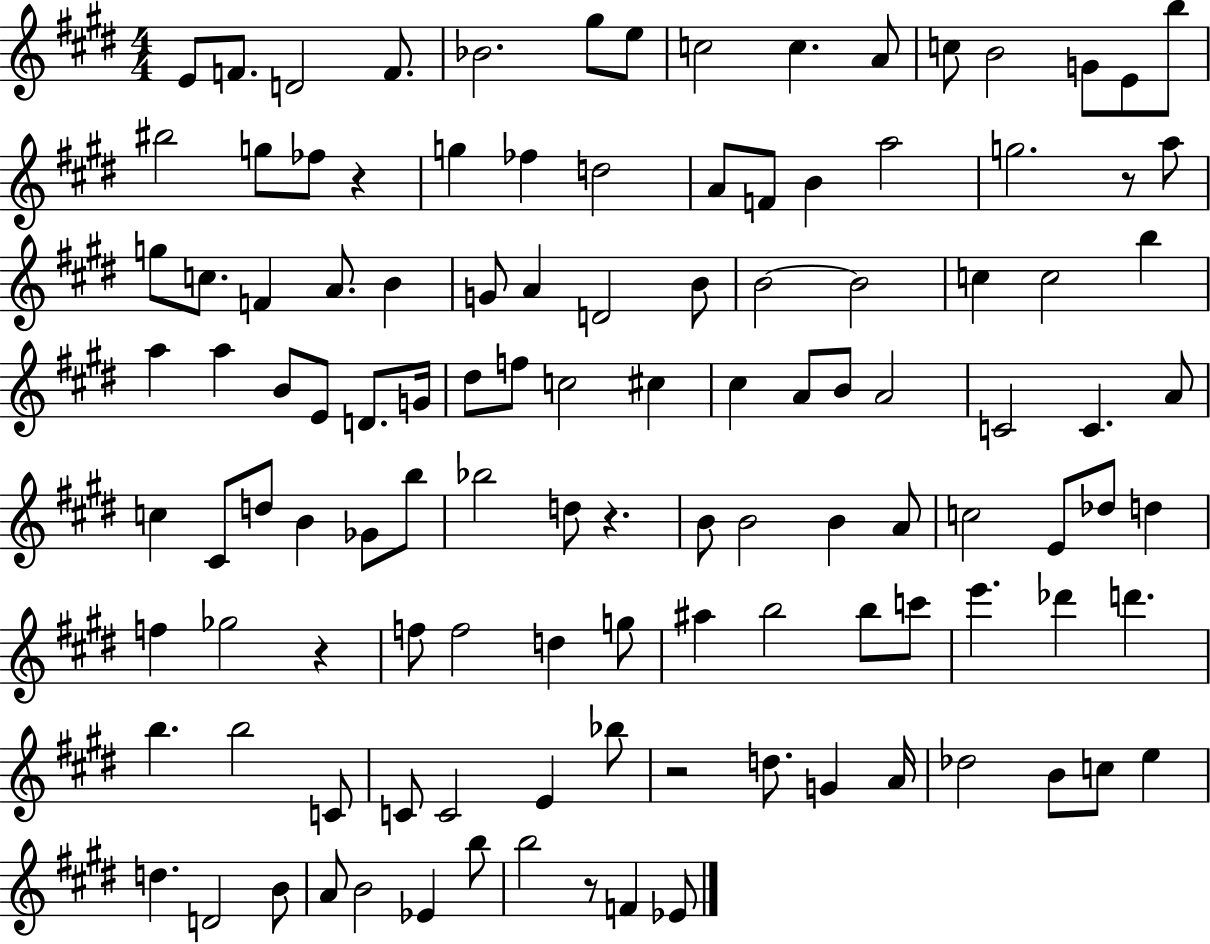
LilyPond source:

{
  \clef treble
  \numericTimeSignature
  \time 4/4
  \key e \major
  e'8 f'8. d'2 f'8. | bes'2. gis''8 e''8 | c''2 c''4. a'8 | c''8 b'2 g'8 e'8 b''8 | \break bis''2 g''8 fes''8 r4 | g''4 fes''4 d''2 | a'8 f'8 b'4 a''2 | g''2. r8 a''8 | \break g''8 c''8. f'4 a'8. b'4 | g'8 a'4 d'2 b'8 | b'2~ b'2 | c''4 c''2 b''4 | \break a''4 a''4 b'8 e'8 d'8. g'16 | dis''8 f''8 c''2 cis''4 | cis''4 a'8 b'8 a'2 | c'2 c'4. a'8 | \break c''4 cis'8 d''8 b'4 ges'8 b''8 | bes''2 d''8 r4. | b'8 b'2 b'4 a'8 | c''2 e'8 des''8 d''4 | \break f''4 ges''2 r4 | f''8 f''2 d''4 g''8 | ais''4 b''2 b''8 c'''8 | e'''4. des'''4 d'''4. | \break b''4. b''2 c'8 | c'8 c'2 e'4 bes''8 | r2 d''8. g'4 a'16 | des''2 b'8 c''8 e''4 | \break d''4. d'2 b'8 | a'8 b'2 ees'4 b''8 | b''2 r8 f'4 ees'8 | \bar "|."
}